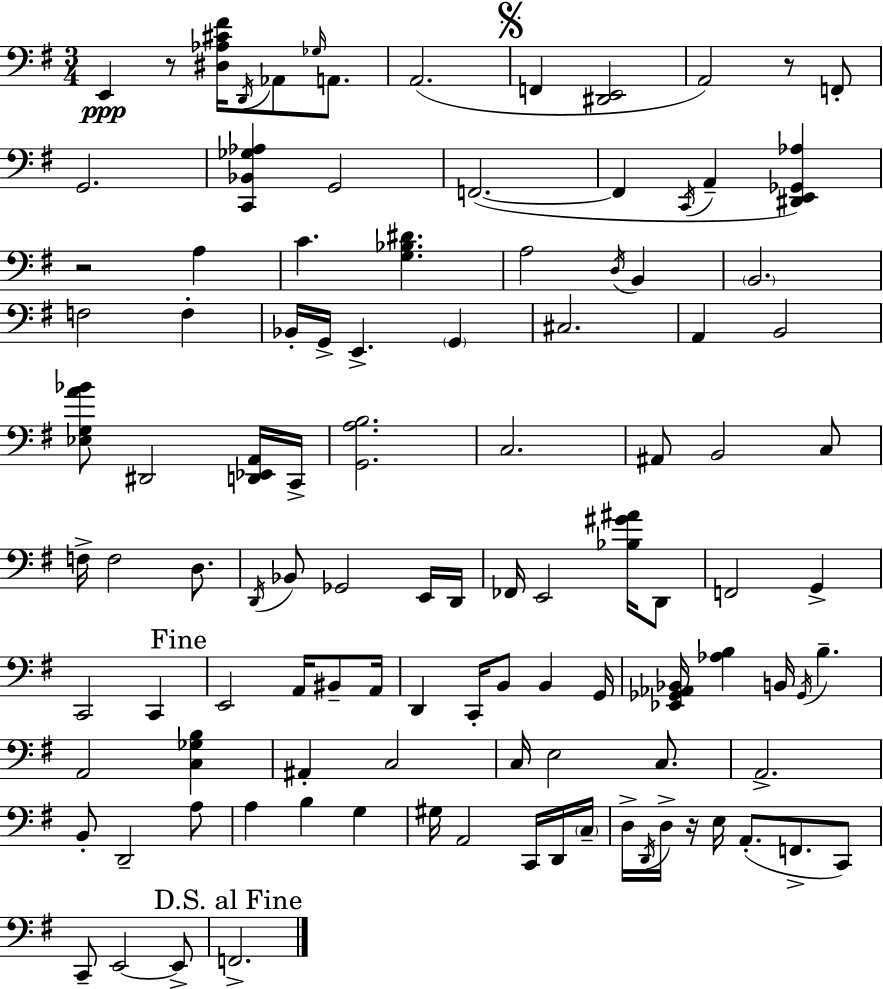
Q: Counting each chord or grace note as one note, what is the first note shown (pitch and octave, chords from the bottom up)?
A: E2